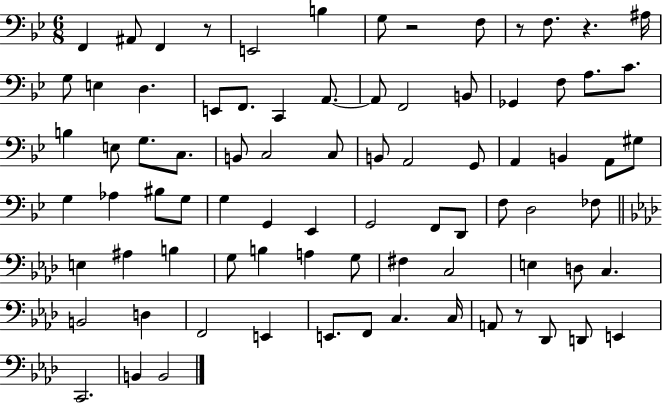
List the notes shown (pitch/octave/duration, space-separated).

F2/q A#2/e F2/q R/e E2/h B3/q G3/e R/h F3/e R/e F3/e. R/q. A#3/s G3/e E3/q D3/q. E2/e F2/e. C2/q A2/e. A2/e F2/h B2/e Gb2/q F3/e A3/e. C4/e. B3/q E3/e G3/e. C3/e. B2/e C3/h C3/e B2/e A2/h G2/e A2/q B2/q A2/e G#3/e G3/q Ab3/q B#3/e G3/e G3/q G2/q Eb2/q G2/h F2/e D2/e F3/e D3/h Fb3/e E3/q A#3/q B3/q G3/e B3/q A3/q G3/e F#3/q C3/h E3/q D3/e C3/q. B2/h D3/q F2/h E2/q E2/e. F2/e C3/q. C3/s A2/e R/e Db2/e D2/e E2/q C2/h. B2/q B2/h